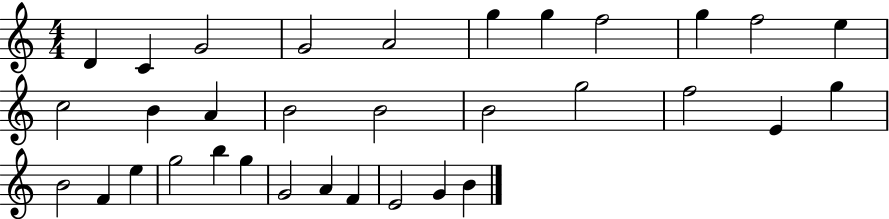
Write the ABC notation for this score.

X:1
T:
M:4/4
L:1/8
K:C
D2 C2 G4 | G4 A4 | g2 g2 f4 | g2 f4 e2 |
c4 B2 A2 | B4 B4 | B4 g4 | f4 E2 g2 |
B4 F2 e2 | g4 b2 g2 | G4 A2 F2 | E4 G2 B2 |]